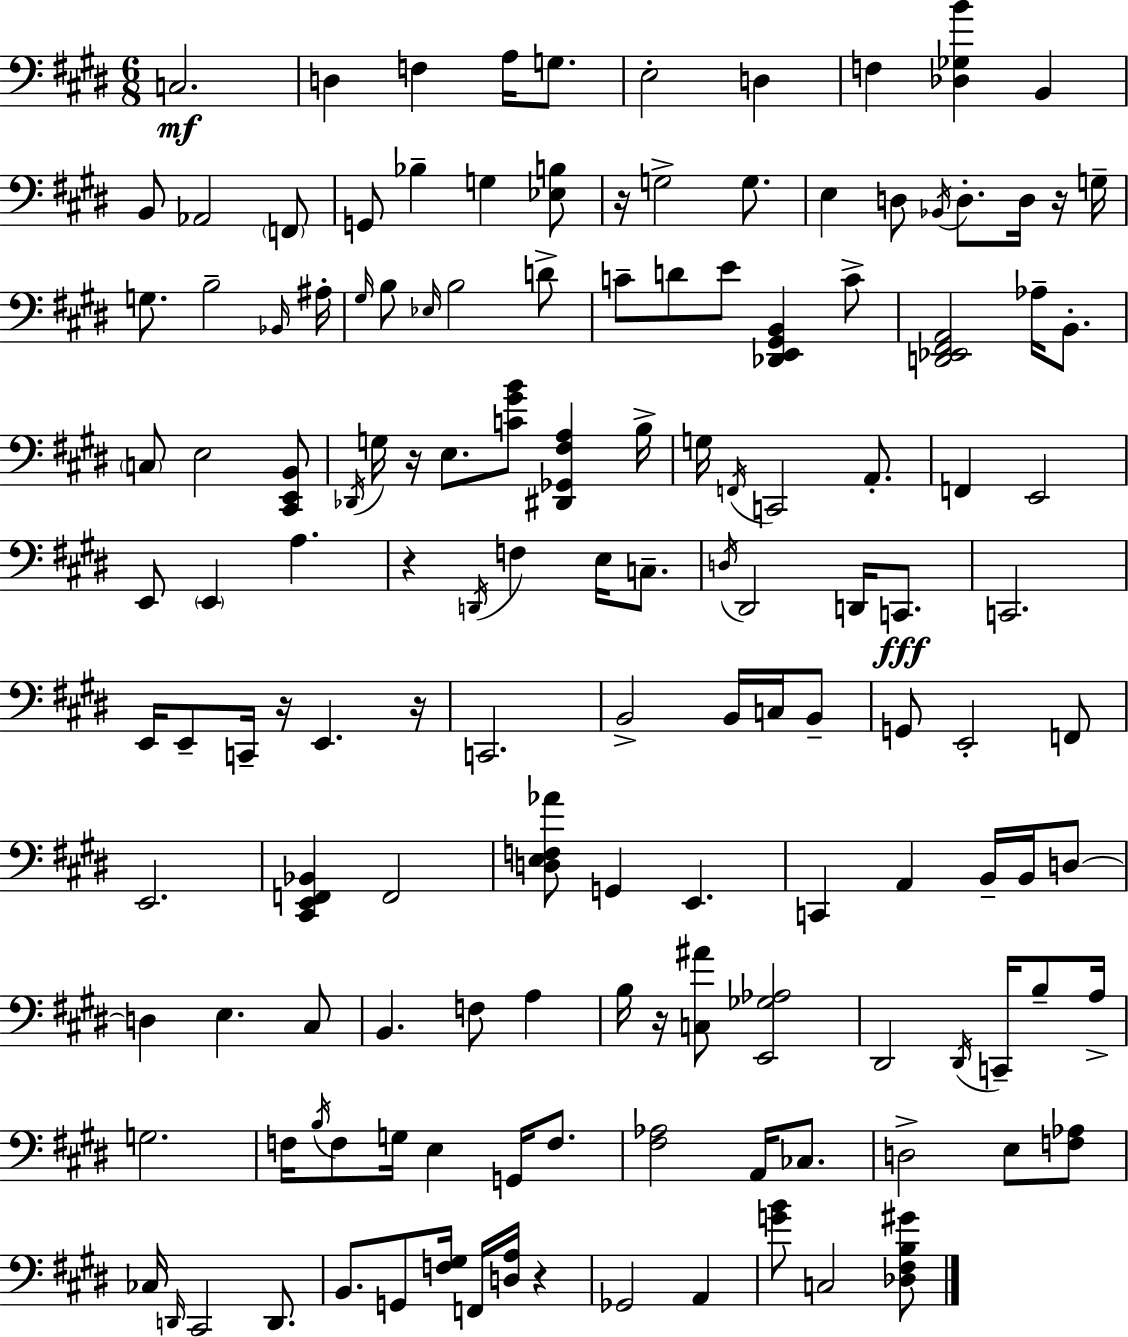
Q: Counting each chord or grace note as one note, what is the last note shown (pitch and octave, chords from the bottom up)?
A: [Db3,F#3,B3,G#4]